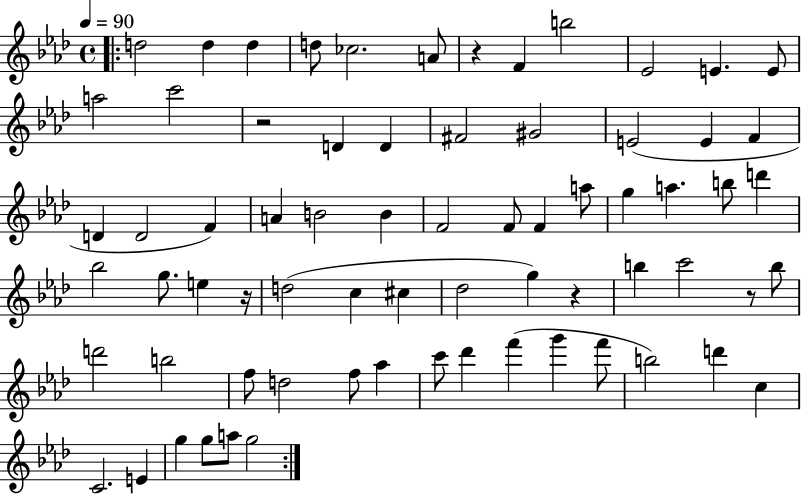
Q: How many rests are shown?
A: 5